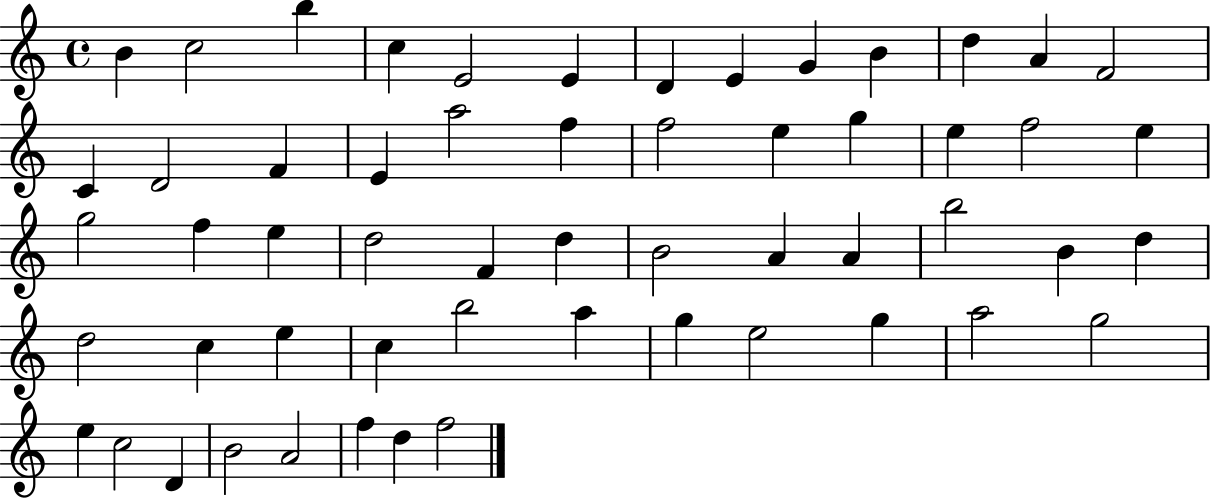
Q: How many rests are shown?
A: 0